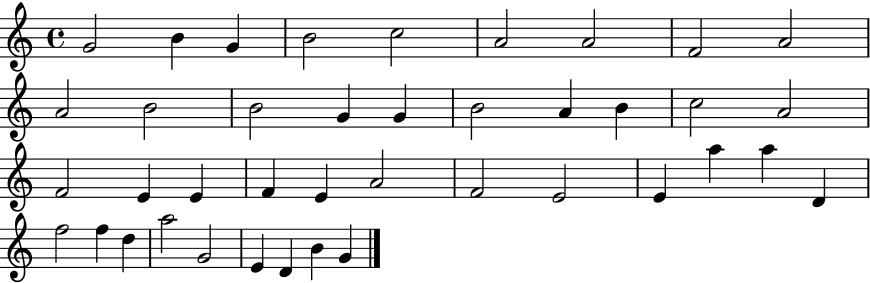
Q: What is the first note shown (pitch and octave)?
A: G4